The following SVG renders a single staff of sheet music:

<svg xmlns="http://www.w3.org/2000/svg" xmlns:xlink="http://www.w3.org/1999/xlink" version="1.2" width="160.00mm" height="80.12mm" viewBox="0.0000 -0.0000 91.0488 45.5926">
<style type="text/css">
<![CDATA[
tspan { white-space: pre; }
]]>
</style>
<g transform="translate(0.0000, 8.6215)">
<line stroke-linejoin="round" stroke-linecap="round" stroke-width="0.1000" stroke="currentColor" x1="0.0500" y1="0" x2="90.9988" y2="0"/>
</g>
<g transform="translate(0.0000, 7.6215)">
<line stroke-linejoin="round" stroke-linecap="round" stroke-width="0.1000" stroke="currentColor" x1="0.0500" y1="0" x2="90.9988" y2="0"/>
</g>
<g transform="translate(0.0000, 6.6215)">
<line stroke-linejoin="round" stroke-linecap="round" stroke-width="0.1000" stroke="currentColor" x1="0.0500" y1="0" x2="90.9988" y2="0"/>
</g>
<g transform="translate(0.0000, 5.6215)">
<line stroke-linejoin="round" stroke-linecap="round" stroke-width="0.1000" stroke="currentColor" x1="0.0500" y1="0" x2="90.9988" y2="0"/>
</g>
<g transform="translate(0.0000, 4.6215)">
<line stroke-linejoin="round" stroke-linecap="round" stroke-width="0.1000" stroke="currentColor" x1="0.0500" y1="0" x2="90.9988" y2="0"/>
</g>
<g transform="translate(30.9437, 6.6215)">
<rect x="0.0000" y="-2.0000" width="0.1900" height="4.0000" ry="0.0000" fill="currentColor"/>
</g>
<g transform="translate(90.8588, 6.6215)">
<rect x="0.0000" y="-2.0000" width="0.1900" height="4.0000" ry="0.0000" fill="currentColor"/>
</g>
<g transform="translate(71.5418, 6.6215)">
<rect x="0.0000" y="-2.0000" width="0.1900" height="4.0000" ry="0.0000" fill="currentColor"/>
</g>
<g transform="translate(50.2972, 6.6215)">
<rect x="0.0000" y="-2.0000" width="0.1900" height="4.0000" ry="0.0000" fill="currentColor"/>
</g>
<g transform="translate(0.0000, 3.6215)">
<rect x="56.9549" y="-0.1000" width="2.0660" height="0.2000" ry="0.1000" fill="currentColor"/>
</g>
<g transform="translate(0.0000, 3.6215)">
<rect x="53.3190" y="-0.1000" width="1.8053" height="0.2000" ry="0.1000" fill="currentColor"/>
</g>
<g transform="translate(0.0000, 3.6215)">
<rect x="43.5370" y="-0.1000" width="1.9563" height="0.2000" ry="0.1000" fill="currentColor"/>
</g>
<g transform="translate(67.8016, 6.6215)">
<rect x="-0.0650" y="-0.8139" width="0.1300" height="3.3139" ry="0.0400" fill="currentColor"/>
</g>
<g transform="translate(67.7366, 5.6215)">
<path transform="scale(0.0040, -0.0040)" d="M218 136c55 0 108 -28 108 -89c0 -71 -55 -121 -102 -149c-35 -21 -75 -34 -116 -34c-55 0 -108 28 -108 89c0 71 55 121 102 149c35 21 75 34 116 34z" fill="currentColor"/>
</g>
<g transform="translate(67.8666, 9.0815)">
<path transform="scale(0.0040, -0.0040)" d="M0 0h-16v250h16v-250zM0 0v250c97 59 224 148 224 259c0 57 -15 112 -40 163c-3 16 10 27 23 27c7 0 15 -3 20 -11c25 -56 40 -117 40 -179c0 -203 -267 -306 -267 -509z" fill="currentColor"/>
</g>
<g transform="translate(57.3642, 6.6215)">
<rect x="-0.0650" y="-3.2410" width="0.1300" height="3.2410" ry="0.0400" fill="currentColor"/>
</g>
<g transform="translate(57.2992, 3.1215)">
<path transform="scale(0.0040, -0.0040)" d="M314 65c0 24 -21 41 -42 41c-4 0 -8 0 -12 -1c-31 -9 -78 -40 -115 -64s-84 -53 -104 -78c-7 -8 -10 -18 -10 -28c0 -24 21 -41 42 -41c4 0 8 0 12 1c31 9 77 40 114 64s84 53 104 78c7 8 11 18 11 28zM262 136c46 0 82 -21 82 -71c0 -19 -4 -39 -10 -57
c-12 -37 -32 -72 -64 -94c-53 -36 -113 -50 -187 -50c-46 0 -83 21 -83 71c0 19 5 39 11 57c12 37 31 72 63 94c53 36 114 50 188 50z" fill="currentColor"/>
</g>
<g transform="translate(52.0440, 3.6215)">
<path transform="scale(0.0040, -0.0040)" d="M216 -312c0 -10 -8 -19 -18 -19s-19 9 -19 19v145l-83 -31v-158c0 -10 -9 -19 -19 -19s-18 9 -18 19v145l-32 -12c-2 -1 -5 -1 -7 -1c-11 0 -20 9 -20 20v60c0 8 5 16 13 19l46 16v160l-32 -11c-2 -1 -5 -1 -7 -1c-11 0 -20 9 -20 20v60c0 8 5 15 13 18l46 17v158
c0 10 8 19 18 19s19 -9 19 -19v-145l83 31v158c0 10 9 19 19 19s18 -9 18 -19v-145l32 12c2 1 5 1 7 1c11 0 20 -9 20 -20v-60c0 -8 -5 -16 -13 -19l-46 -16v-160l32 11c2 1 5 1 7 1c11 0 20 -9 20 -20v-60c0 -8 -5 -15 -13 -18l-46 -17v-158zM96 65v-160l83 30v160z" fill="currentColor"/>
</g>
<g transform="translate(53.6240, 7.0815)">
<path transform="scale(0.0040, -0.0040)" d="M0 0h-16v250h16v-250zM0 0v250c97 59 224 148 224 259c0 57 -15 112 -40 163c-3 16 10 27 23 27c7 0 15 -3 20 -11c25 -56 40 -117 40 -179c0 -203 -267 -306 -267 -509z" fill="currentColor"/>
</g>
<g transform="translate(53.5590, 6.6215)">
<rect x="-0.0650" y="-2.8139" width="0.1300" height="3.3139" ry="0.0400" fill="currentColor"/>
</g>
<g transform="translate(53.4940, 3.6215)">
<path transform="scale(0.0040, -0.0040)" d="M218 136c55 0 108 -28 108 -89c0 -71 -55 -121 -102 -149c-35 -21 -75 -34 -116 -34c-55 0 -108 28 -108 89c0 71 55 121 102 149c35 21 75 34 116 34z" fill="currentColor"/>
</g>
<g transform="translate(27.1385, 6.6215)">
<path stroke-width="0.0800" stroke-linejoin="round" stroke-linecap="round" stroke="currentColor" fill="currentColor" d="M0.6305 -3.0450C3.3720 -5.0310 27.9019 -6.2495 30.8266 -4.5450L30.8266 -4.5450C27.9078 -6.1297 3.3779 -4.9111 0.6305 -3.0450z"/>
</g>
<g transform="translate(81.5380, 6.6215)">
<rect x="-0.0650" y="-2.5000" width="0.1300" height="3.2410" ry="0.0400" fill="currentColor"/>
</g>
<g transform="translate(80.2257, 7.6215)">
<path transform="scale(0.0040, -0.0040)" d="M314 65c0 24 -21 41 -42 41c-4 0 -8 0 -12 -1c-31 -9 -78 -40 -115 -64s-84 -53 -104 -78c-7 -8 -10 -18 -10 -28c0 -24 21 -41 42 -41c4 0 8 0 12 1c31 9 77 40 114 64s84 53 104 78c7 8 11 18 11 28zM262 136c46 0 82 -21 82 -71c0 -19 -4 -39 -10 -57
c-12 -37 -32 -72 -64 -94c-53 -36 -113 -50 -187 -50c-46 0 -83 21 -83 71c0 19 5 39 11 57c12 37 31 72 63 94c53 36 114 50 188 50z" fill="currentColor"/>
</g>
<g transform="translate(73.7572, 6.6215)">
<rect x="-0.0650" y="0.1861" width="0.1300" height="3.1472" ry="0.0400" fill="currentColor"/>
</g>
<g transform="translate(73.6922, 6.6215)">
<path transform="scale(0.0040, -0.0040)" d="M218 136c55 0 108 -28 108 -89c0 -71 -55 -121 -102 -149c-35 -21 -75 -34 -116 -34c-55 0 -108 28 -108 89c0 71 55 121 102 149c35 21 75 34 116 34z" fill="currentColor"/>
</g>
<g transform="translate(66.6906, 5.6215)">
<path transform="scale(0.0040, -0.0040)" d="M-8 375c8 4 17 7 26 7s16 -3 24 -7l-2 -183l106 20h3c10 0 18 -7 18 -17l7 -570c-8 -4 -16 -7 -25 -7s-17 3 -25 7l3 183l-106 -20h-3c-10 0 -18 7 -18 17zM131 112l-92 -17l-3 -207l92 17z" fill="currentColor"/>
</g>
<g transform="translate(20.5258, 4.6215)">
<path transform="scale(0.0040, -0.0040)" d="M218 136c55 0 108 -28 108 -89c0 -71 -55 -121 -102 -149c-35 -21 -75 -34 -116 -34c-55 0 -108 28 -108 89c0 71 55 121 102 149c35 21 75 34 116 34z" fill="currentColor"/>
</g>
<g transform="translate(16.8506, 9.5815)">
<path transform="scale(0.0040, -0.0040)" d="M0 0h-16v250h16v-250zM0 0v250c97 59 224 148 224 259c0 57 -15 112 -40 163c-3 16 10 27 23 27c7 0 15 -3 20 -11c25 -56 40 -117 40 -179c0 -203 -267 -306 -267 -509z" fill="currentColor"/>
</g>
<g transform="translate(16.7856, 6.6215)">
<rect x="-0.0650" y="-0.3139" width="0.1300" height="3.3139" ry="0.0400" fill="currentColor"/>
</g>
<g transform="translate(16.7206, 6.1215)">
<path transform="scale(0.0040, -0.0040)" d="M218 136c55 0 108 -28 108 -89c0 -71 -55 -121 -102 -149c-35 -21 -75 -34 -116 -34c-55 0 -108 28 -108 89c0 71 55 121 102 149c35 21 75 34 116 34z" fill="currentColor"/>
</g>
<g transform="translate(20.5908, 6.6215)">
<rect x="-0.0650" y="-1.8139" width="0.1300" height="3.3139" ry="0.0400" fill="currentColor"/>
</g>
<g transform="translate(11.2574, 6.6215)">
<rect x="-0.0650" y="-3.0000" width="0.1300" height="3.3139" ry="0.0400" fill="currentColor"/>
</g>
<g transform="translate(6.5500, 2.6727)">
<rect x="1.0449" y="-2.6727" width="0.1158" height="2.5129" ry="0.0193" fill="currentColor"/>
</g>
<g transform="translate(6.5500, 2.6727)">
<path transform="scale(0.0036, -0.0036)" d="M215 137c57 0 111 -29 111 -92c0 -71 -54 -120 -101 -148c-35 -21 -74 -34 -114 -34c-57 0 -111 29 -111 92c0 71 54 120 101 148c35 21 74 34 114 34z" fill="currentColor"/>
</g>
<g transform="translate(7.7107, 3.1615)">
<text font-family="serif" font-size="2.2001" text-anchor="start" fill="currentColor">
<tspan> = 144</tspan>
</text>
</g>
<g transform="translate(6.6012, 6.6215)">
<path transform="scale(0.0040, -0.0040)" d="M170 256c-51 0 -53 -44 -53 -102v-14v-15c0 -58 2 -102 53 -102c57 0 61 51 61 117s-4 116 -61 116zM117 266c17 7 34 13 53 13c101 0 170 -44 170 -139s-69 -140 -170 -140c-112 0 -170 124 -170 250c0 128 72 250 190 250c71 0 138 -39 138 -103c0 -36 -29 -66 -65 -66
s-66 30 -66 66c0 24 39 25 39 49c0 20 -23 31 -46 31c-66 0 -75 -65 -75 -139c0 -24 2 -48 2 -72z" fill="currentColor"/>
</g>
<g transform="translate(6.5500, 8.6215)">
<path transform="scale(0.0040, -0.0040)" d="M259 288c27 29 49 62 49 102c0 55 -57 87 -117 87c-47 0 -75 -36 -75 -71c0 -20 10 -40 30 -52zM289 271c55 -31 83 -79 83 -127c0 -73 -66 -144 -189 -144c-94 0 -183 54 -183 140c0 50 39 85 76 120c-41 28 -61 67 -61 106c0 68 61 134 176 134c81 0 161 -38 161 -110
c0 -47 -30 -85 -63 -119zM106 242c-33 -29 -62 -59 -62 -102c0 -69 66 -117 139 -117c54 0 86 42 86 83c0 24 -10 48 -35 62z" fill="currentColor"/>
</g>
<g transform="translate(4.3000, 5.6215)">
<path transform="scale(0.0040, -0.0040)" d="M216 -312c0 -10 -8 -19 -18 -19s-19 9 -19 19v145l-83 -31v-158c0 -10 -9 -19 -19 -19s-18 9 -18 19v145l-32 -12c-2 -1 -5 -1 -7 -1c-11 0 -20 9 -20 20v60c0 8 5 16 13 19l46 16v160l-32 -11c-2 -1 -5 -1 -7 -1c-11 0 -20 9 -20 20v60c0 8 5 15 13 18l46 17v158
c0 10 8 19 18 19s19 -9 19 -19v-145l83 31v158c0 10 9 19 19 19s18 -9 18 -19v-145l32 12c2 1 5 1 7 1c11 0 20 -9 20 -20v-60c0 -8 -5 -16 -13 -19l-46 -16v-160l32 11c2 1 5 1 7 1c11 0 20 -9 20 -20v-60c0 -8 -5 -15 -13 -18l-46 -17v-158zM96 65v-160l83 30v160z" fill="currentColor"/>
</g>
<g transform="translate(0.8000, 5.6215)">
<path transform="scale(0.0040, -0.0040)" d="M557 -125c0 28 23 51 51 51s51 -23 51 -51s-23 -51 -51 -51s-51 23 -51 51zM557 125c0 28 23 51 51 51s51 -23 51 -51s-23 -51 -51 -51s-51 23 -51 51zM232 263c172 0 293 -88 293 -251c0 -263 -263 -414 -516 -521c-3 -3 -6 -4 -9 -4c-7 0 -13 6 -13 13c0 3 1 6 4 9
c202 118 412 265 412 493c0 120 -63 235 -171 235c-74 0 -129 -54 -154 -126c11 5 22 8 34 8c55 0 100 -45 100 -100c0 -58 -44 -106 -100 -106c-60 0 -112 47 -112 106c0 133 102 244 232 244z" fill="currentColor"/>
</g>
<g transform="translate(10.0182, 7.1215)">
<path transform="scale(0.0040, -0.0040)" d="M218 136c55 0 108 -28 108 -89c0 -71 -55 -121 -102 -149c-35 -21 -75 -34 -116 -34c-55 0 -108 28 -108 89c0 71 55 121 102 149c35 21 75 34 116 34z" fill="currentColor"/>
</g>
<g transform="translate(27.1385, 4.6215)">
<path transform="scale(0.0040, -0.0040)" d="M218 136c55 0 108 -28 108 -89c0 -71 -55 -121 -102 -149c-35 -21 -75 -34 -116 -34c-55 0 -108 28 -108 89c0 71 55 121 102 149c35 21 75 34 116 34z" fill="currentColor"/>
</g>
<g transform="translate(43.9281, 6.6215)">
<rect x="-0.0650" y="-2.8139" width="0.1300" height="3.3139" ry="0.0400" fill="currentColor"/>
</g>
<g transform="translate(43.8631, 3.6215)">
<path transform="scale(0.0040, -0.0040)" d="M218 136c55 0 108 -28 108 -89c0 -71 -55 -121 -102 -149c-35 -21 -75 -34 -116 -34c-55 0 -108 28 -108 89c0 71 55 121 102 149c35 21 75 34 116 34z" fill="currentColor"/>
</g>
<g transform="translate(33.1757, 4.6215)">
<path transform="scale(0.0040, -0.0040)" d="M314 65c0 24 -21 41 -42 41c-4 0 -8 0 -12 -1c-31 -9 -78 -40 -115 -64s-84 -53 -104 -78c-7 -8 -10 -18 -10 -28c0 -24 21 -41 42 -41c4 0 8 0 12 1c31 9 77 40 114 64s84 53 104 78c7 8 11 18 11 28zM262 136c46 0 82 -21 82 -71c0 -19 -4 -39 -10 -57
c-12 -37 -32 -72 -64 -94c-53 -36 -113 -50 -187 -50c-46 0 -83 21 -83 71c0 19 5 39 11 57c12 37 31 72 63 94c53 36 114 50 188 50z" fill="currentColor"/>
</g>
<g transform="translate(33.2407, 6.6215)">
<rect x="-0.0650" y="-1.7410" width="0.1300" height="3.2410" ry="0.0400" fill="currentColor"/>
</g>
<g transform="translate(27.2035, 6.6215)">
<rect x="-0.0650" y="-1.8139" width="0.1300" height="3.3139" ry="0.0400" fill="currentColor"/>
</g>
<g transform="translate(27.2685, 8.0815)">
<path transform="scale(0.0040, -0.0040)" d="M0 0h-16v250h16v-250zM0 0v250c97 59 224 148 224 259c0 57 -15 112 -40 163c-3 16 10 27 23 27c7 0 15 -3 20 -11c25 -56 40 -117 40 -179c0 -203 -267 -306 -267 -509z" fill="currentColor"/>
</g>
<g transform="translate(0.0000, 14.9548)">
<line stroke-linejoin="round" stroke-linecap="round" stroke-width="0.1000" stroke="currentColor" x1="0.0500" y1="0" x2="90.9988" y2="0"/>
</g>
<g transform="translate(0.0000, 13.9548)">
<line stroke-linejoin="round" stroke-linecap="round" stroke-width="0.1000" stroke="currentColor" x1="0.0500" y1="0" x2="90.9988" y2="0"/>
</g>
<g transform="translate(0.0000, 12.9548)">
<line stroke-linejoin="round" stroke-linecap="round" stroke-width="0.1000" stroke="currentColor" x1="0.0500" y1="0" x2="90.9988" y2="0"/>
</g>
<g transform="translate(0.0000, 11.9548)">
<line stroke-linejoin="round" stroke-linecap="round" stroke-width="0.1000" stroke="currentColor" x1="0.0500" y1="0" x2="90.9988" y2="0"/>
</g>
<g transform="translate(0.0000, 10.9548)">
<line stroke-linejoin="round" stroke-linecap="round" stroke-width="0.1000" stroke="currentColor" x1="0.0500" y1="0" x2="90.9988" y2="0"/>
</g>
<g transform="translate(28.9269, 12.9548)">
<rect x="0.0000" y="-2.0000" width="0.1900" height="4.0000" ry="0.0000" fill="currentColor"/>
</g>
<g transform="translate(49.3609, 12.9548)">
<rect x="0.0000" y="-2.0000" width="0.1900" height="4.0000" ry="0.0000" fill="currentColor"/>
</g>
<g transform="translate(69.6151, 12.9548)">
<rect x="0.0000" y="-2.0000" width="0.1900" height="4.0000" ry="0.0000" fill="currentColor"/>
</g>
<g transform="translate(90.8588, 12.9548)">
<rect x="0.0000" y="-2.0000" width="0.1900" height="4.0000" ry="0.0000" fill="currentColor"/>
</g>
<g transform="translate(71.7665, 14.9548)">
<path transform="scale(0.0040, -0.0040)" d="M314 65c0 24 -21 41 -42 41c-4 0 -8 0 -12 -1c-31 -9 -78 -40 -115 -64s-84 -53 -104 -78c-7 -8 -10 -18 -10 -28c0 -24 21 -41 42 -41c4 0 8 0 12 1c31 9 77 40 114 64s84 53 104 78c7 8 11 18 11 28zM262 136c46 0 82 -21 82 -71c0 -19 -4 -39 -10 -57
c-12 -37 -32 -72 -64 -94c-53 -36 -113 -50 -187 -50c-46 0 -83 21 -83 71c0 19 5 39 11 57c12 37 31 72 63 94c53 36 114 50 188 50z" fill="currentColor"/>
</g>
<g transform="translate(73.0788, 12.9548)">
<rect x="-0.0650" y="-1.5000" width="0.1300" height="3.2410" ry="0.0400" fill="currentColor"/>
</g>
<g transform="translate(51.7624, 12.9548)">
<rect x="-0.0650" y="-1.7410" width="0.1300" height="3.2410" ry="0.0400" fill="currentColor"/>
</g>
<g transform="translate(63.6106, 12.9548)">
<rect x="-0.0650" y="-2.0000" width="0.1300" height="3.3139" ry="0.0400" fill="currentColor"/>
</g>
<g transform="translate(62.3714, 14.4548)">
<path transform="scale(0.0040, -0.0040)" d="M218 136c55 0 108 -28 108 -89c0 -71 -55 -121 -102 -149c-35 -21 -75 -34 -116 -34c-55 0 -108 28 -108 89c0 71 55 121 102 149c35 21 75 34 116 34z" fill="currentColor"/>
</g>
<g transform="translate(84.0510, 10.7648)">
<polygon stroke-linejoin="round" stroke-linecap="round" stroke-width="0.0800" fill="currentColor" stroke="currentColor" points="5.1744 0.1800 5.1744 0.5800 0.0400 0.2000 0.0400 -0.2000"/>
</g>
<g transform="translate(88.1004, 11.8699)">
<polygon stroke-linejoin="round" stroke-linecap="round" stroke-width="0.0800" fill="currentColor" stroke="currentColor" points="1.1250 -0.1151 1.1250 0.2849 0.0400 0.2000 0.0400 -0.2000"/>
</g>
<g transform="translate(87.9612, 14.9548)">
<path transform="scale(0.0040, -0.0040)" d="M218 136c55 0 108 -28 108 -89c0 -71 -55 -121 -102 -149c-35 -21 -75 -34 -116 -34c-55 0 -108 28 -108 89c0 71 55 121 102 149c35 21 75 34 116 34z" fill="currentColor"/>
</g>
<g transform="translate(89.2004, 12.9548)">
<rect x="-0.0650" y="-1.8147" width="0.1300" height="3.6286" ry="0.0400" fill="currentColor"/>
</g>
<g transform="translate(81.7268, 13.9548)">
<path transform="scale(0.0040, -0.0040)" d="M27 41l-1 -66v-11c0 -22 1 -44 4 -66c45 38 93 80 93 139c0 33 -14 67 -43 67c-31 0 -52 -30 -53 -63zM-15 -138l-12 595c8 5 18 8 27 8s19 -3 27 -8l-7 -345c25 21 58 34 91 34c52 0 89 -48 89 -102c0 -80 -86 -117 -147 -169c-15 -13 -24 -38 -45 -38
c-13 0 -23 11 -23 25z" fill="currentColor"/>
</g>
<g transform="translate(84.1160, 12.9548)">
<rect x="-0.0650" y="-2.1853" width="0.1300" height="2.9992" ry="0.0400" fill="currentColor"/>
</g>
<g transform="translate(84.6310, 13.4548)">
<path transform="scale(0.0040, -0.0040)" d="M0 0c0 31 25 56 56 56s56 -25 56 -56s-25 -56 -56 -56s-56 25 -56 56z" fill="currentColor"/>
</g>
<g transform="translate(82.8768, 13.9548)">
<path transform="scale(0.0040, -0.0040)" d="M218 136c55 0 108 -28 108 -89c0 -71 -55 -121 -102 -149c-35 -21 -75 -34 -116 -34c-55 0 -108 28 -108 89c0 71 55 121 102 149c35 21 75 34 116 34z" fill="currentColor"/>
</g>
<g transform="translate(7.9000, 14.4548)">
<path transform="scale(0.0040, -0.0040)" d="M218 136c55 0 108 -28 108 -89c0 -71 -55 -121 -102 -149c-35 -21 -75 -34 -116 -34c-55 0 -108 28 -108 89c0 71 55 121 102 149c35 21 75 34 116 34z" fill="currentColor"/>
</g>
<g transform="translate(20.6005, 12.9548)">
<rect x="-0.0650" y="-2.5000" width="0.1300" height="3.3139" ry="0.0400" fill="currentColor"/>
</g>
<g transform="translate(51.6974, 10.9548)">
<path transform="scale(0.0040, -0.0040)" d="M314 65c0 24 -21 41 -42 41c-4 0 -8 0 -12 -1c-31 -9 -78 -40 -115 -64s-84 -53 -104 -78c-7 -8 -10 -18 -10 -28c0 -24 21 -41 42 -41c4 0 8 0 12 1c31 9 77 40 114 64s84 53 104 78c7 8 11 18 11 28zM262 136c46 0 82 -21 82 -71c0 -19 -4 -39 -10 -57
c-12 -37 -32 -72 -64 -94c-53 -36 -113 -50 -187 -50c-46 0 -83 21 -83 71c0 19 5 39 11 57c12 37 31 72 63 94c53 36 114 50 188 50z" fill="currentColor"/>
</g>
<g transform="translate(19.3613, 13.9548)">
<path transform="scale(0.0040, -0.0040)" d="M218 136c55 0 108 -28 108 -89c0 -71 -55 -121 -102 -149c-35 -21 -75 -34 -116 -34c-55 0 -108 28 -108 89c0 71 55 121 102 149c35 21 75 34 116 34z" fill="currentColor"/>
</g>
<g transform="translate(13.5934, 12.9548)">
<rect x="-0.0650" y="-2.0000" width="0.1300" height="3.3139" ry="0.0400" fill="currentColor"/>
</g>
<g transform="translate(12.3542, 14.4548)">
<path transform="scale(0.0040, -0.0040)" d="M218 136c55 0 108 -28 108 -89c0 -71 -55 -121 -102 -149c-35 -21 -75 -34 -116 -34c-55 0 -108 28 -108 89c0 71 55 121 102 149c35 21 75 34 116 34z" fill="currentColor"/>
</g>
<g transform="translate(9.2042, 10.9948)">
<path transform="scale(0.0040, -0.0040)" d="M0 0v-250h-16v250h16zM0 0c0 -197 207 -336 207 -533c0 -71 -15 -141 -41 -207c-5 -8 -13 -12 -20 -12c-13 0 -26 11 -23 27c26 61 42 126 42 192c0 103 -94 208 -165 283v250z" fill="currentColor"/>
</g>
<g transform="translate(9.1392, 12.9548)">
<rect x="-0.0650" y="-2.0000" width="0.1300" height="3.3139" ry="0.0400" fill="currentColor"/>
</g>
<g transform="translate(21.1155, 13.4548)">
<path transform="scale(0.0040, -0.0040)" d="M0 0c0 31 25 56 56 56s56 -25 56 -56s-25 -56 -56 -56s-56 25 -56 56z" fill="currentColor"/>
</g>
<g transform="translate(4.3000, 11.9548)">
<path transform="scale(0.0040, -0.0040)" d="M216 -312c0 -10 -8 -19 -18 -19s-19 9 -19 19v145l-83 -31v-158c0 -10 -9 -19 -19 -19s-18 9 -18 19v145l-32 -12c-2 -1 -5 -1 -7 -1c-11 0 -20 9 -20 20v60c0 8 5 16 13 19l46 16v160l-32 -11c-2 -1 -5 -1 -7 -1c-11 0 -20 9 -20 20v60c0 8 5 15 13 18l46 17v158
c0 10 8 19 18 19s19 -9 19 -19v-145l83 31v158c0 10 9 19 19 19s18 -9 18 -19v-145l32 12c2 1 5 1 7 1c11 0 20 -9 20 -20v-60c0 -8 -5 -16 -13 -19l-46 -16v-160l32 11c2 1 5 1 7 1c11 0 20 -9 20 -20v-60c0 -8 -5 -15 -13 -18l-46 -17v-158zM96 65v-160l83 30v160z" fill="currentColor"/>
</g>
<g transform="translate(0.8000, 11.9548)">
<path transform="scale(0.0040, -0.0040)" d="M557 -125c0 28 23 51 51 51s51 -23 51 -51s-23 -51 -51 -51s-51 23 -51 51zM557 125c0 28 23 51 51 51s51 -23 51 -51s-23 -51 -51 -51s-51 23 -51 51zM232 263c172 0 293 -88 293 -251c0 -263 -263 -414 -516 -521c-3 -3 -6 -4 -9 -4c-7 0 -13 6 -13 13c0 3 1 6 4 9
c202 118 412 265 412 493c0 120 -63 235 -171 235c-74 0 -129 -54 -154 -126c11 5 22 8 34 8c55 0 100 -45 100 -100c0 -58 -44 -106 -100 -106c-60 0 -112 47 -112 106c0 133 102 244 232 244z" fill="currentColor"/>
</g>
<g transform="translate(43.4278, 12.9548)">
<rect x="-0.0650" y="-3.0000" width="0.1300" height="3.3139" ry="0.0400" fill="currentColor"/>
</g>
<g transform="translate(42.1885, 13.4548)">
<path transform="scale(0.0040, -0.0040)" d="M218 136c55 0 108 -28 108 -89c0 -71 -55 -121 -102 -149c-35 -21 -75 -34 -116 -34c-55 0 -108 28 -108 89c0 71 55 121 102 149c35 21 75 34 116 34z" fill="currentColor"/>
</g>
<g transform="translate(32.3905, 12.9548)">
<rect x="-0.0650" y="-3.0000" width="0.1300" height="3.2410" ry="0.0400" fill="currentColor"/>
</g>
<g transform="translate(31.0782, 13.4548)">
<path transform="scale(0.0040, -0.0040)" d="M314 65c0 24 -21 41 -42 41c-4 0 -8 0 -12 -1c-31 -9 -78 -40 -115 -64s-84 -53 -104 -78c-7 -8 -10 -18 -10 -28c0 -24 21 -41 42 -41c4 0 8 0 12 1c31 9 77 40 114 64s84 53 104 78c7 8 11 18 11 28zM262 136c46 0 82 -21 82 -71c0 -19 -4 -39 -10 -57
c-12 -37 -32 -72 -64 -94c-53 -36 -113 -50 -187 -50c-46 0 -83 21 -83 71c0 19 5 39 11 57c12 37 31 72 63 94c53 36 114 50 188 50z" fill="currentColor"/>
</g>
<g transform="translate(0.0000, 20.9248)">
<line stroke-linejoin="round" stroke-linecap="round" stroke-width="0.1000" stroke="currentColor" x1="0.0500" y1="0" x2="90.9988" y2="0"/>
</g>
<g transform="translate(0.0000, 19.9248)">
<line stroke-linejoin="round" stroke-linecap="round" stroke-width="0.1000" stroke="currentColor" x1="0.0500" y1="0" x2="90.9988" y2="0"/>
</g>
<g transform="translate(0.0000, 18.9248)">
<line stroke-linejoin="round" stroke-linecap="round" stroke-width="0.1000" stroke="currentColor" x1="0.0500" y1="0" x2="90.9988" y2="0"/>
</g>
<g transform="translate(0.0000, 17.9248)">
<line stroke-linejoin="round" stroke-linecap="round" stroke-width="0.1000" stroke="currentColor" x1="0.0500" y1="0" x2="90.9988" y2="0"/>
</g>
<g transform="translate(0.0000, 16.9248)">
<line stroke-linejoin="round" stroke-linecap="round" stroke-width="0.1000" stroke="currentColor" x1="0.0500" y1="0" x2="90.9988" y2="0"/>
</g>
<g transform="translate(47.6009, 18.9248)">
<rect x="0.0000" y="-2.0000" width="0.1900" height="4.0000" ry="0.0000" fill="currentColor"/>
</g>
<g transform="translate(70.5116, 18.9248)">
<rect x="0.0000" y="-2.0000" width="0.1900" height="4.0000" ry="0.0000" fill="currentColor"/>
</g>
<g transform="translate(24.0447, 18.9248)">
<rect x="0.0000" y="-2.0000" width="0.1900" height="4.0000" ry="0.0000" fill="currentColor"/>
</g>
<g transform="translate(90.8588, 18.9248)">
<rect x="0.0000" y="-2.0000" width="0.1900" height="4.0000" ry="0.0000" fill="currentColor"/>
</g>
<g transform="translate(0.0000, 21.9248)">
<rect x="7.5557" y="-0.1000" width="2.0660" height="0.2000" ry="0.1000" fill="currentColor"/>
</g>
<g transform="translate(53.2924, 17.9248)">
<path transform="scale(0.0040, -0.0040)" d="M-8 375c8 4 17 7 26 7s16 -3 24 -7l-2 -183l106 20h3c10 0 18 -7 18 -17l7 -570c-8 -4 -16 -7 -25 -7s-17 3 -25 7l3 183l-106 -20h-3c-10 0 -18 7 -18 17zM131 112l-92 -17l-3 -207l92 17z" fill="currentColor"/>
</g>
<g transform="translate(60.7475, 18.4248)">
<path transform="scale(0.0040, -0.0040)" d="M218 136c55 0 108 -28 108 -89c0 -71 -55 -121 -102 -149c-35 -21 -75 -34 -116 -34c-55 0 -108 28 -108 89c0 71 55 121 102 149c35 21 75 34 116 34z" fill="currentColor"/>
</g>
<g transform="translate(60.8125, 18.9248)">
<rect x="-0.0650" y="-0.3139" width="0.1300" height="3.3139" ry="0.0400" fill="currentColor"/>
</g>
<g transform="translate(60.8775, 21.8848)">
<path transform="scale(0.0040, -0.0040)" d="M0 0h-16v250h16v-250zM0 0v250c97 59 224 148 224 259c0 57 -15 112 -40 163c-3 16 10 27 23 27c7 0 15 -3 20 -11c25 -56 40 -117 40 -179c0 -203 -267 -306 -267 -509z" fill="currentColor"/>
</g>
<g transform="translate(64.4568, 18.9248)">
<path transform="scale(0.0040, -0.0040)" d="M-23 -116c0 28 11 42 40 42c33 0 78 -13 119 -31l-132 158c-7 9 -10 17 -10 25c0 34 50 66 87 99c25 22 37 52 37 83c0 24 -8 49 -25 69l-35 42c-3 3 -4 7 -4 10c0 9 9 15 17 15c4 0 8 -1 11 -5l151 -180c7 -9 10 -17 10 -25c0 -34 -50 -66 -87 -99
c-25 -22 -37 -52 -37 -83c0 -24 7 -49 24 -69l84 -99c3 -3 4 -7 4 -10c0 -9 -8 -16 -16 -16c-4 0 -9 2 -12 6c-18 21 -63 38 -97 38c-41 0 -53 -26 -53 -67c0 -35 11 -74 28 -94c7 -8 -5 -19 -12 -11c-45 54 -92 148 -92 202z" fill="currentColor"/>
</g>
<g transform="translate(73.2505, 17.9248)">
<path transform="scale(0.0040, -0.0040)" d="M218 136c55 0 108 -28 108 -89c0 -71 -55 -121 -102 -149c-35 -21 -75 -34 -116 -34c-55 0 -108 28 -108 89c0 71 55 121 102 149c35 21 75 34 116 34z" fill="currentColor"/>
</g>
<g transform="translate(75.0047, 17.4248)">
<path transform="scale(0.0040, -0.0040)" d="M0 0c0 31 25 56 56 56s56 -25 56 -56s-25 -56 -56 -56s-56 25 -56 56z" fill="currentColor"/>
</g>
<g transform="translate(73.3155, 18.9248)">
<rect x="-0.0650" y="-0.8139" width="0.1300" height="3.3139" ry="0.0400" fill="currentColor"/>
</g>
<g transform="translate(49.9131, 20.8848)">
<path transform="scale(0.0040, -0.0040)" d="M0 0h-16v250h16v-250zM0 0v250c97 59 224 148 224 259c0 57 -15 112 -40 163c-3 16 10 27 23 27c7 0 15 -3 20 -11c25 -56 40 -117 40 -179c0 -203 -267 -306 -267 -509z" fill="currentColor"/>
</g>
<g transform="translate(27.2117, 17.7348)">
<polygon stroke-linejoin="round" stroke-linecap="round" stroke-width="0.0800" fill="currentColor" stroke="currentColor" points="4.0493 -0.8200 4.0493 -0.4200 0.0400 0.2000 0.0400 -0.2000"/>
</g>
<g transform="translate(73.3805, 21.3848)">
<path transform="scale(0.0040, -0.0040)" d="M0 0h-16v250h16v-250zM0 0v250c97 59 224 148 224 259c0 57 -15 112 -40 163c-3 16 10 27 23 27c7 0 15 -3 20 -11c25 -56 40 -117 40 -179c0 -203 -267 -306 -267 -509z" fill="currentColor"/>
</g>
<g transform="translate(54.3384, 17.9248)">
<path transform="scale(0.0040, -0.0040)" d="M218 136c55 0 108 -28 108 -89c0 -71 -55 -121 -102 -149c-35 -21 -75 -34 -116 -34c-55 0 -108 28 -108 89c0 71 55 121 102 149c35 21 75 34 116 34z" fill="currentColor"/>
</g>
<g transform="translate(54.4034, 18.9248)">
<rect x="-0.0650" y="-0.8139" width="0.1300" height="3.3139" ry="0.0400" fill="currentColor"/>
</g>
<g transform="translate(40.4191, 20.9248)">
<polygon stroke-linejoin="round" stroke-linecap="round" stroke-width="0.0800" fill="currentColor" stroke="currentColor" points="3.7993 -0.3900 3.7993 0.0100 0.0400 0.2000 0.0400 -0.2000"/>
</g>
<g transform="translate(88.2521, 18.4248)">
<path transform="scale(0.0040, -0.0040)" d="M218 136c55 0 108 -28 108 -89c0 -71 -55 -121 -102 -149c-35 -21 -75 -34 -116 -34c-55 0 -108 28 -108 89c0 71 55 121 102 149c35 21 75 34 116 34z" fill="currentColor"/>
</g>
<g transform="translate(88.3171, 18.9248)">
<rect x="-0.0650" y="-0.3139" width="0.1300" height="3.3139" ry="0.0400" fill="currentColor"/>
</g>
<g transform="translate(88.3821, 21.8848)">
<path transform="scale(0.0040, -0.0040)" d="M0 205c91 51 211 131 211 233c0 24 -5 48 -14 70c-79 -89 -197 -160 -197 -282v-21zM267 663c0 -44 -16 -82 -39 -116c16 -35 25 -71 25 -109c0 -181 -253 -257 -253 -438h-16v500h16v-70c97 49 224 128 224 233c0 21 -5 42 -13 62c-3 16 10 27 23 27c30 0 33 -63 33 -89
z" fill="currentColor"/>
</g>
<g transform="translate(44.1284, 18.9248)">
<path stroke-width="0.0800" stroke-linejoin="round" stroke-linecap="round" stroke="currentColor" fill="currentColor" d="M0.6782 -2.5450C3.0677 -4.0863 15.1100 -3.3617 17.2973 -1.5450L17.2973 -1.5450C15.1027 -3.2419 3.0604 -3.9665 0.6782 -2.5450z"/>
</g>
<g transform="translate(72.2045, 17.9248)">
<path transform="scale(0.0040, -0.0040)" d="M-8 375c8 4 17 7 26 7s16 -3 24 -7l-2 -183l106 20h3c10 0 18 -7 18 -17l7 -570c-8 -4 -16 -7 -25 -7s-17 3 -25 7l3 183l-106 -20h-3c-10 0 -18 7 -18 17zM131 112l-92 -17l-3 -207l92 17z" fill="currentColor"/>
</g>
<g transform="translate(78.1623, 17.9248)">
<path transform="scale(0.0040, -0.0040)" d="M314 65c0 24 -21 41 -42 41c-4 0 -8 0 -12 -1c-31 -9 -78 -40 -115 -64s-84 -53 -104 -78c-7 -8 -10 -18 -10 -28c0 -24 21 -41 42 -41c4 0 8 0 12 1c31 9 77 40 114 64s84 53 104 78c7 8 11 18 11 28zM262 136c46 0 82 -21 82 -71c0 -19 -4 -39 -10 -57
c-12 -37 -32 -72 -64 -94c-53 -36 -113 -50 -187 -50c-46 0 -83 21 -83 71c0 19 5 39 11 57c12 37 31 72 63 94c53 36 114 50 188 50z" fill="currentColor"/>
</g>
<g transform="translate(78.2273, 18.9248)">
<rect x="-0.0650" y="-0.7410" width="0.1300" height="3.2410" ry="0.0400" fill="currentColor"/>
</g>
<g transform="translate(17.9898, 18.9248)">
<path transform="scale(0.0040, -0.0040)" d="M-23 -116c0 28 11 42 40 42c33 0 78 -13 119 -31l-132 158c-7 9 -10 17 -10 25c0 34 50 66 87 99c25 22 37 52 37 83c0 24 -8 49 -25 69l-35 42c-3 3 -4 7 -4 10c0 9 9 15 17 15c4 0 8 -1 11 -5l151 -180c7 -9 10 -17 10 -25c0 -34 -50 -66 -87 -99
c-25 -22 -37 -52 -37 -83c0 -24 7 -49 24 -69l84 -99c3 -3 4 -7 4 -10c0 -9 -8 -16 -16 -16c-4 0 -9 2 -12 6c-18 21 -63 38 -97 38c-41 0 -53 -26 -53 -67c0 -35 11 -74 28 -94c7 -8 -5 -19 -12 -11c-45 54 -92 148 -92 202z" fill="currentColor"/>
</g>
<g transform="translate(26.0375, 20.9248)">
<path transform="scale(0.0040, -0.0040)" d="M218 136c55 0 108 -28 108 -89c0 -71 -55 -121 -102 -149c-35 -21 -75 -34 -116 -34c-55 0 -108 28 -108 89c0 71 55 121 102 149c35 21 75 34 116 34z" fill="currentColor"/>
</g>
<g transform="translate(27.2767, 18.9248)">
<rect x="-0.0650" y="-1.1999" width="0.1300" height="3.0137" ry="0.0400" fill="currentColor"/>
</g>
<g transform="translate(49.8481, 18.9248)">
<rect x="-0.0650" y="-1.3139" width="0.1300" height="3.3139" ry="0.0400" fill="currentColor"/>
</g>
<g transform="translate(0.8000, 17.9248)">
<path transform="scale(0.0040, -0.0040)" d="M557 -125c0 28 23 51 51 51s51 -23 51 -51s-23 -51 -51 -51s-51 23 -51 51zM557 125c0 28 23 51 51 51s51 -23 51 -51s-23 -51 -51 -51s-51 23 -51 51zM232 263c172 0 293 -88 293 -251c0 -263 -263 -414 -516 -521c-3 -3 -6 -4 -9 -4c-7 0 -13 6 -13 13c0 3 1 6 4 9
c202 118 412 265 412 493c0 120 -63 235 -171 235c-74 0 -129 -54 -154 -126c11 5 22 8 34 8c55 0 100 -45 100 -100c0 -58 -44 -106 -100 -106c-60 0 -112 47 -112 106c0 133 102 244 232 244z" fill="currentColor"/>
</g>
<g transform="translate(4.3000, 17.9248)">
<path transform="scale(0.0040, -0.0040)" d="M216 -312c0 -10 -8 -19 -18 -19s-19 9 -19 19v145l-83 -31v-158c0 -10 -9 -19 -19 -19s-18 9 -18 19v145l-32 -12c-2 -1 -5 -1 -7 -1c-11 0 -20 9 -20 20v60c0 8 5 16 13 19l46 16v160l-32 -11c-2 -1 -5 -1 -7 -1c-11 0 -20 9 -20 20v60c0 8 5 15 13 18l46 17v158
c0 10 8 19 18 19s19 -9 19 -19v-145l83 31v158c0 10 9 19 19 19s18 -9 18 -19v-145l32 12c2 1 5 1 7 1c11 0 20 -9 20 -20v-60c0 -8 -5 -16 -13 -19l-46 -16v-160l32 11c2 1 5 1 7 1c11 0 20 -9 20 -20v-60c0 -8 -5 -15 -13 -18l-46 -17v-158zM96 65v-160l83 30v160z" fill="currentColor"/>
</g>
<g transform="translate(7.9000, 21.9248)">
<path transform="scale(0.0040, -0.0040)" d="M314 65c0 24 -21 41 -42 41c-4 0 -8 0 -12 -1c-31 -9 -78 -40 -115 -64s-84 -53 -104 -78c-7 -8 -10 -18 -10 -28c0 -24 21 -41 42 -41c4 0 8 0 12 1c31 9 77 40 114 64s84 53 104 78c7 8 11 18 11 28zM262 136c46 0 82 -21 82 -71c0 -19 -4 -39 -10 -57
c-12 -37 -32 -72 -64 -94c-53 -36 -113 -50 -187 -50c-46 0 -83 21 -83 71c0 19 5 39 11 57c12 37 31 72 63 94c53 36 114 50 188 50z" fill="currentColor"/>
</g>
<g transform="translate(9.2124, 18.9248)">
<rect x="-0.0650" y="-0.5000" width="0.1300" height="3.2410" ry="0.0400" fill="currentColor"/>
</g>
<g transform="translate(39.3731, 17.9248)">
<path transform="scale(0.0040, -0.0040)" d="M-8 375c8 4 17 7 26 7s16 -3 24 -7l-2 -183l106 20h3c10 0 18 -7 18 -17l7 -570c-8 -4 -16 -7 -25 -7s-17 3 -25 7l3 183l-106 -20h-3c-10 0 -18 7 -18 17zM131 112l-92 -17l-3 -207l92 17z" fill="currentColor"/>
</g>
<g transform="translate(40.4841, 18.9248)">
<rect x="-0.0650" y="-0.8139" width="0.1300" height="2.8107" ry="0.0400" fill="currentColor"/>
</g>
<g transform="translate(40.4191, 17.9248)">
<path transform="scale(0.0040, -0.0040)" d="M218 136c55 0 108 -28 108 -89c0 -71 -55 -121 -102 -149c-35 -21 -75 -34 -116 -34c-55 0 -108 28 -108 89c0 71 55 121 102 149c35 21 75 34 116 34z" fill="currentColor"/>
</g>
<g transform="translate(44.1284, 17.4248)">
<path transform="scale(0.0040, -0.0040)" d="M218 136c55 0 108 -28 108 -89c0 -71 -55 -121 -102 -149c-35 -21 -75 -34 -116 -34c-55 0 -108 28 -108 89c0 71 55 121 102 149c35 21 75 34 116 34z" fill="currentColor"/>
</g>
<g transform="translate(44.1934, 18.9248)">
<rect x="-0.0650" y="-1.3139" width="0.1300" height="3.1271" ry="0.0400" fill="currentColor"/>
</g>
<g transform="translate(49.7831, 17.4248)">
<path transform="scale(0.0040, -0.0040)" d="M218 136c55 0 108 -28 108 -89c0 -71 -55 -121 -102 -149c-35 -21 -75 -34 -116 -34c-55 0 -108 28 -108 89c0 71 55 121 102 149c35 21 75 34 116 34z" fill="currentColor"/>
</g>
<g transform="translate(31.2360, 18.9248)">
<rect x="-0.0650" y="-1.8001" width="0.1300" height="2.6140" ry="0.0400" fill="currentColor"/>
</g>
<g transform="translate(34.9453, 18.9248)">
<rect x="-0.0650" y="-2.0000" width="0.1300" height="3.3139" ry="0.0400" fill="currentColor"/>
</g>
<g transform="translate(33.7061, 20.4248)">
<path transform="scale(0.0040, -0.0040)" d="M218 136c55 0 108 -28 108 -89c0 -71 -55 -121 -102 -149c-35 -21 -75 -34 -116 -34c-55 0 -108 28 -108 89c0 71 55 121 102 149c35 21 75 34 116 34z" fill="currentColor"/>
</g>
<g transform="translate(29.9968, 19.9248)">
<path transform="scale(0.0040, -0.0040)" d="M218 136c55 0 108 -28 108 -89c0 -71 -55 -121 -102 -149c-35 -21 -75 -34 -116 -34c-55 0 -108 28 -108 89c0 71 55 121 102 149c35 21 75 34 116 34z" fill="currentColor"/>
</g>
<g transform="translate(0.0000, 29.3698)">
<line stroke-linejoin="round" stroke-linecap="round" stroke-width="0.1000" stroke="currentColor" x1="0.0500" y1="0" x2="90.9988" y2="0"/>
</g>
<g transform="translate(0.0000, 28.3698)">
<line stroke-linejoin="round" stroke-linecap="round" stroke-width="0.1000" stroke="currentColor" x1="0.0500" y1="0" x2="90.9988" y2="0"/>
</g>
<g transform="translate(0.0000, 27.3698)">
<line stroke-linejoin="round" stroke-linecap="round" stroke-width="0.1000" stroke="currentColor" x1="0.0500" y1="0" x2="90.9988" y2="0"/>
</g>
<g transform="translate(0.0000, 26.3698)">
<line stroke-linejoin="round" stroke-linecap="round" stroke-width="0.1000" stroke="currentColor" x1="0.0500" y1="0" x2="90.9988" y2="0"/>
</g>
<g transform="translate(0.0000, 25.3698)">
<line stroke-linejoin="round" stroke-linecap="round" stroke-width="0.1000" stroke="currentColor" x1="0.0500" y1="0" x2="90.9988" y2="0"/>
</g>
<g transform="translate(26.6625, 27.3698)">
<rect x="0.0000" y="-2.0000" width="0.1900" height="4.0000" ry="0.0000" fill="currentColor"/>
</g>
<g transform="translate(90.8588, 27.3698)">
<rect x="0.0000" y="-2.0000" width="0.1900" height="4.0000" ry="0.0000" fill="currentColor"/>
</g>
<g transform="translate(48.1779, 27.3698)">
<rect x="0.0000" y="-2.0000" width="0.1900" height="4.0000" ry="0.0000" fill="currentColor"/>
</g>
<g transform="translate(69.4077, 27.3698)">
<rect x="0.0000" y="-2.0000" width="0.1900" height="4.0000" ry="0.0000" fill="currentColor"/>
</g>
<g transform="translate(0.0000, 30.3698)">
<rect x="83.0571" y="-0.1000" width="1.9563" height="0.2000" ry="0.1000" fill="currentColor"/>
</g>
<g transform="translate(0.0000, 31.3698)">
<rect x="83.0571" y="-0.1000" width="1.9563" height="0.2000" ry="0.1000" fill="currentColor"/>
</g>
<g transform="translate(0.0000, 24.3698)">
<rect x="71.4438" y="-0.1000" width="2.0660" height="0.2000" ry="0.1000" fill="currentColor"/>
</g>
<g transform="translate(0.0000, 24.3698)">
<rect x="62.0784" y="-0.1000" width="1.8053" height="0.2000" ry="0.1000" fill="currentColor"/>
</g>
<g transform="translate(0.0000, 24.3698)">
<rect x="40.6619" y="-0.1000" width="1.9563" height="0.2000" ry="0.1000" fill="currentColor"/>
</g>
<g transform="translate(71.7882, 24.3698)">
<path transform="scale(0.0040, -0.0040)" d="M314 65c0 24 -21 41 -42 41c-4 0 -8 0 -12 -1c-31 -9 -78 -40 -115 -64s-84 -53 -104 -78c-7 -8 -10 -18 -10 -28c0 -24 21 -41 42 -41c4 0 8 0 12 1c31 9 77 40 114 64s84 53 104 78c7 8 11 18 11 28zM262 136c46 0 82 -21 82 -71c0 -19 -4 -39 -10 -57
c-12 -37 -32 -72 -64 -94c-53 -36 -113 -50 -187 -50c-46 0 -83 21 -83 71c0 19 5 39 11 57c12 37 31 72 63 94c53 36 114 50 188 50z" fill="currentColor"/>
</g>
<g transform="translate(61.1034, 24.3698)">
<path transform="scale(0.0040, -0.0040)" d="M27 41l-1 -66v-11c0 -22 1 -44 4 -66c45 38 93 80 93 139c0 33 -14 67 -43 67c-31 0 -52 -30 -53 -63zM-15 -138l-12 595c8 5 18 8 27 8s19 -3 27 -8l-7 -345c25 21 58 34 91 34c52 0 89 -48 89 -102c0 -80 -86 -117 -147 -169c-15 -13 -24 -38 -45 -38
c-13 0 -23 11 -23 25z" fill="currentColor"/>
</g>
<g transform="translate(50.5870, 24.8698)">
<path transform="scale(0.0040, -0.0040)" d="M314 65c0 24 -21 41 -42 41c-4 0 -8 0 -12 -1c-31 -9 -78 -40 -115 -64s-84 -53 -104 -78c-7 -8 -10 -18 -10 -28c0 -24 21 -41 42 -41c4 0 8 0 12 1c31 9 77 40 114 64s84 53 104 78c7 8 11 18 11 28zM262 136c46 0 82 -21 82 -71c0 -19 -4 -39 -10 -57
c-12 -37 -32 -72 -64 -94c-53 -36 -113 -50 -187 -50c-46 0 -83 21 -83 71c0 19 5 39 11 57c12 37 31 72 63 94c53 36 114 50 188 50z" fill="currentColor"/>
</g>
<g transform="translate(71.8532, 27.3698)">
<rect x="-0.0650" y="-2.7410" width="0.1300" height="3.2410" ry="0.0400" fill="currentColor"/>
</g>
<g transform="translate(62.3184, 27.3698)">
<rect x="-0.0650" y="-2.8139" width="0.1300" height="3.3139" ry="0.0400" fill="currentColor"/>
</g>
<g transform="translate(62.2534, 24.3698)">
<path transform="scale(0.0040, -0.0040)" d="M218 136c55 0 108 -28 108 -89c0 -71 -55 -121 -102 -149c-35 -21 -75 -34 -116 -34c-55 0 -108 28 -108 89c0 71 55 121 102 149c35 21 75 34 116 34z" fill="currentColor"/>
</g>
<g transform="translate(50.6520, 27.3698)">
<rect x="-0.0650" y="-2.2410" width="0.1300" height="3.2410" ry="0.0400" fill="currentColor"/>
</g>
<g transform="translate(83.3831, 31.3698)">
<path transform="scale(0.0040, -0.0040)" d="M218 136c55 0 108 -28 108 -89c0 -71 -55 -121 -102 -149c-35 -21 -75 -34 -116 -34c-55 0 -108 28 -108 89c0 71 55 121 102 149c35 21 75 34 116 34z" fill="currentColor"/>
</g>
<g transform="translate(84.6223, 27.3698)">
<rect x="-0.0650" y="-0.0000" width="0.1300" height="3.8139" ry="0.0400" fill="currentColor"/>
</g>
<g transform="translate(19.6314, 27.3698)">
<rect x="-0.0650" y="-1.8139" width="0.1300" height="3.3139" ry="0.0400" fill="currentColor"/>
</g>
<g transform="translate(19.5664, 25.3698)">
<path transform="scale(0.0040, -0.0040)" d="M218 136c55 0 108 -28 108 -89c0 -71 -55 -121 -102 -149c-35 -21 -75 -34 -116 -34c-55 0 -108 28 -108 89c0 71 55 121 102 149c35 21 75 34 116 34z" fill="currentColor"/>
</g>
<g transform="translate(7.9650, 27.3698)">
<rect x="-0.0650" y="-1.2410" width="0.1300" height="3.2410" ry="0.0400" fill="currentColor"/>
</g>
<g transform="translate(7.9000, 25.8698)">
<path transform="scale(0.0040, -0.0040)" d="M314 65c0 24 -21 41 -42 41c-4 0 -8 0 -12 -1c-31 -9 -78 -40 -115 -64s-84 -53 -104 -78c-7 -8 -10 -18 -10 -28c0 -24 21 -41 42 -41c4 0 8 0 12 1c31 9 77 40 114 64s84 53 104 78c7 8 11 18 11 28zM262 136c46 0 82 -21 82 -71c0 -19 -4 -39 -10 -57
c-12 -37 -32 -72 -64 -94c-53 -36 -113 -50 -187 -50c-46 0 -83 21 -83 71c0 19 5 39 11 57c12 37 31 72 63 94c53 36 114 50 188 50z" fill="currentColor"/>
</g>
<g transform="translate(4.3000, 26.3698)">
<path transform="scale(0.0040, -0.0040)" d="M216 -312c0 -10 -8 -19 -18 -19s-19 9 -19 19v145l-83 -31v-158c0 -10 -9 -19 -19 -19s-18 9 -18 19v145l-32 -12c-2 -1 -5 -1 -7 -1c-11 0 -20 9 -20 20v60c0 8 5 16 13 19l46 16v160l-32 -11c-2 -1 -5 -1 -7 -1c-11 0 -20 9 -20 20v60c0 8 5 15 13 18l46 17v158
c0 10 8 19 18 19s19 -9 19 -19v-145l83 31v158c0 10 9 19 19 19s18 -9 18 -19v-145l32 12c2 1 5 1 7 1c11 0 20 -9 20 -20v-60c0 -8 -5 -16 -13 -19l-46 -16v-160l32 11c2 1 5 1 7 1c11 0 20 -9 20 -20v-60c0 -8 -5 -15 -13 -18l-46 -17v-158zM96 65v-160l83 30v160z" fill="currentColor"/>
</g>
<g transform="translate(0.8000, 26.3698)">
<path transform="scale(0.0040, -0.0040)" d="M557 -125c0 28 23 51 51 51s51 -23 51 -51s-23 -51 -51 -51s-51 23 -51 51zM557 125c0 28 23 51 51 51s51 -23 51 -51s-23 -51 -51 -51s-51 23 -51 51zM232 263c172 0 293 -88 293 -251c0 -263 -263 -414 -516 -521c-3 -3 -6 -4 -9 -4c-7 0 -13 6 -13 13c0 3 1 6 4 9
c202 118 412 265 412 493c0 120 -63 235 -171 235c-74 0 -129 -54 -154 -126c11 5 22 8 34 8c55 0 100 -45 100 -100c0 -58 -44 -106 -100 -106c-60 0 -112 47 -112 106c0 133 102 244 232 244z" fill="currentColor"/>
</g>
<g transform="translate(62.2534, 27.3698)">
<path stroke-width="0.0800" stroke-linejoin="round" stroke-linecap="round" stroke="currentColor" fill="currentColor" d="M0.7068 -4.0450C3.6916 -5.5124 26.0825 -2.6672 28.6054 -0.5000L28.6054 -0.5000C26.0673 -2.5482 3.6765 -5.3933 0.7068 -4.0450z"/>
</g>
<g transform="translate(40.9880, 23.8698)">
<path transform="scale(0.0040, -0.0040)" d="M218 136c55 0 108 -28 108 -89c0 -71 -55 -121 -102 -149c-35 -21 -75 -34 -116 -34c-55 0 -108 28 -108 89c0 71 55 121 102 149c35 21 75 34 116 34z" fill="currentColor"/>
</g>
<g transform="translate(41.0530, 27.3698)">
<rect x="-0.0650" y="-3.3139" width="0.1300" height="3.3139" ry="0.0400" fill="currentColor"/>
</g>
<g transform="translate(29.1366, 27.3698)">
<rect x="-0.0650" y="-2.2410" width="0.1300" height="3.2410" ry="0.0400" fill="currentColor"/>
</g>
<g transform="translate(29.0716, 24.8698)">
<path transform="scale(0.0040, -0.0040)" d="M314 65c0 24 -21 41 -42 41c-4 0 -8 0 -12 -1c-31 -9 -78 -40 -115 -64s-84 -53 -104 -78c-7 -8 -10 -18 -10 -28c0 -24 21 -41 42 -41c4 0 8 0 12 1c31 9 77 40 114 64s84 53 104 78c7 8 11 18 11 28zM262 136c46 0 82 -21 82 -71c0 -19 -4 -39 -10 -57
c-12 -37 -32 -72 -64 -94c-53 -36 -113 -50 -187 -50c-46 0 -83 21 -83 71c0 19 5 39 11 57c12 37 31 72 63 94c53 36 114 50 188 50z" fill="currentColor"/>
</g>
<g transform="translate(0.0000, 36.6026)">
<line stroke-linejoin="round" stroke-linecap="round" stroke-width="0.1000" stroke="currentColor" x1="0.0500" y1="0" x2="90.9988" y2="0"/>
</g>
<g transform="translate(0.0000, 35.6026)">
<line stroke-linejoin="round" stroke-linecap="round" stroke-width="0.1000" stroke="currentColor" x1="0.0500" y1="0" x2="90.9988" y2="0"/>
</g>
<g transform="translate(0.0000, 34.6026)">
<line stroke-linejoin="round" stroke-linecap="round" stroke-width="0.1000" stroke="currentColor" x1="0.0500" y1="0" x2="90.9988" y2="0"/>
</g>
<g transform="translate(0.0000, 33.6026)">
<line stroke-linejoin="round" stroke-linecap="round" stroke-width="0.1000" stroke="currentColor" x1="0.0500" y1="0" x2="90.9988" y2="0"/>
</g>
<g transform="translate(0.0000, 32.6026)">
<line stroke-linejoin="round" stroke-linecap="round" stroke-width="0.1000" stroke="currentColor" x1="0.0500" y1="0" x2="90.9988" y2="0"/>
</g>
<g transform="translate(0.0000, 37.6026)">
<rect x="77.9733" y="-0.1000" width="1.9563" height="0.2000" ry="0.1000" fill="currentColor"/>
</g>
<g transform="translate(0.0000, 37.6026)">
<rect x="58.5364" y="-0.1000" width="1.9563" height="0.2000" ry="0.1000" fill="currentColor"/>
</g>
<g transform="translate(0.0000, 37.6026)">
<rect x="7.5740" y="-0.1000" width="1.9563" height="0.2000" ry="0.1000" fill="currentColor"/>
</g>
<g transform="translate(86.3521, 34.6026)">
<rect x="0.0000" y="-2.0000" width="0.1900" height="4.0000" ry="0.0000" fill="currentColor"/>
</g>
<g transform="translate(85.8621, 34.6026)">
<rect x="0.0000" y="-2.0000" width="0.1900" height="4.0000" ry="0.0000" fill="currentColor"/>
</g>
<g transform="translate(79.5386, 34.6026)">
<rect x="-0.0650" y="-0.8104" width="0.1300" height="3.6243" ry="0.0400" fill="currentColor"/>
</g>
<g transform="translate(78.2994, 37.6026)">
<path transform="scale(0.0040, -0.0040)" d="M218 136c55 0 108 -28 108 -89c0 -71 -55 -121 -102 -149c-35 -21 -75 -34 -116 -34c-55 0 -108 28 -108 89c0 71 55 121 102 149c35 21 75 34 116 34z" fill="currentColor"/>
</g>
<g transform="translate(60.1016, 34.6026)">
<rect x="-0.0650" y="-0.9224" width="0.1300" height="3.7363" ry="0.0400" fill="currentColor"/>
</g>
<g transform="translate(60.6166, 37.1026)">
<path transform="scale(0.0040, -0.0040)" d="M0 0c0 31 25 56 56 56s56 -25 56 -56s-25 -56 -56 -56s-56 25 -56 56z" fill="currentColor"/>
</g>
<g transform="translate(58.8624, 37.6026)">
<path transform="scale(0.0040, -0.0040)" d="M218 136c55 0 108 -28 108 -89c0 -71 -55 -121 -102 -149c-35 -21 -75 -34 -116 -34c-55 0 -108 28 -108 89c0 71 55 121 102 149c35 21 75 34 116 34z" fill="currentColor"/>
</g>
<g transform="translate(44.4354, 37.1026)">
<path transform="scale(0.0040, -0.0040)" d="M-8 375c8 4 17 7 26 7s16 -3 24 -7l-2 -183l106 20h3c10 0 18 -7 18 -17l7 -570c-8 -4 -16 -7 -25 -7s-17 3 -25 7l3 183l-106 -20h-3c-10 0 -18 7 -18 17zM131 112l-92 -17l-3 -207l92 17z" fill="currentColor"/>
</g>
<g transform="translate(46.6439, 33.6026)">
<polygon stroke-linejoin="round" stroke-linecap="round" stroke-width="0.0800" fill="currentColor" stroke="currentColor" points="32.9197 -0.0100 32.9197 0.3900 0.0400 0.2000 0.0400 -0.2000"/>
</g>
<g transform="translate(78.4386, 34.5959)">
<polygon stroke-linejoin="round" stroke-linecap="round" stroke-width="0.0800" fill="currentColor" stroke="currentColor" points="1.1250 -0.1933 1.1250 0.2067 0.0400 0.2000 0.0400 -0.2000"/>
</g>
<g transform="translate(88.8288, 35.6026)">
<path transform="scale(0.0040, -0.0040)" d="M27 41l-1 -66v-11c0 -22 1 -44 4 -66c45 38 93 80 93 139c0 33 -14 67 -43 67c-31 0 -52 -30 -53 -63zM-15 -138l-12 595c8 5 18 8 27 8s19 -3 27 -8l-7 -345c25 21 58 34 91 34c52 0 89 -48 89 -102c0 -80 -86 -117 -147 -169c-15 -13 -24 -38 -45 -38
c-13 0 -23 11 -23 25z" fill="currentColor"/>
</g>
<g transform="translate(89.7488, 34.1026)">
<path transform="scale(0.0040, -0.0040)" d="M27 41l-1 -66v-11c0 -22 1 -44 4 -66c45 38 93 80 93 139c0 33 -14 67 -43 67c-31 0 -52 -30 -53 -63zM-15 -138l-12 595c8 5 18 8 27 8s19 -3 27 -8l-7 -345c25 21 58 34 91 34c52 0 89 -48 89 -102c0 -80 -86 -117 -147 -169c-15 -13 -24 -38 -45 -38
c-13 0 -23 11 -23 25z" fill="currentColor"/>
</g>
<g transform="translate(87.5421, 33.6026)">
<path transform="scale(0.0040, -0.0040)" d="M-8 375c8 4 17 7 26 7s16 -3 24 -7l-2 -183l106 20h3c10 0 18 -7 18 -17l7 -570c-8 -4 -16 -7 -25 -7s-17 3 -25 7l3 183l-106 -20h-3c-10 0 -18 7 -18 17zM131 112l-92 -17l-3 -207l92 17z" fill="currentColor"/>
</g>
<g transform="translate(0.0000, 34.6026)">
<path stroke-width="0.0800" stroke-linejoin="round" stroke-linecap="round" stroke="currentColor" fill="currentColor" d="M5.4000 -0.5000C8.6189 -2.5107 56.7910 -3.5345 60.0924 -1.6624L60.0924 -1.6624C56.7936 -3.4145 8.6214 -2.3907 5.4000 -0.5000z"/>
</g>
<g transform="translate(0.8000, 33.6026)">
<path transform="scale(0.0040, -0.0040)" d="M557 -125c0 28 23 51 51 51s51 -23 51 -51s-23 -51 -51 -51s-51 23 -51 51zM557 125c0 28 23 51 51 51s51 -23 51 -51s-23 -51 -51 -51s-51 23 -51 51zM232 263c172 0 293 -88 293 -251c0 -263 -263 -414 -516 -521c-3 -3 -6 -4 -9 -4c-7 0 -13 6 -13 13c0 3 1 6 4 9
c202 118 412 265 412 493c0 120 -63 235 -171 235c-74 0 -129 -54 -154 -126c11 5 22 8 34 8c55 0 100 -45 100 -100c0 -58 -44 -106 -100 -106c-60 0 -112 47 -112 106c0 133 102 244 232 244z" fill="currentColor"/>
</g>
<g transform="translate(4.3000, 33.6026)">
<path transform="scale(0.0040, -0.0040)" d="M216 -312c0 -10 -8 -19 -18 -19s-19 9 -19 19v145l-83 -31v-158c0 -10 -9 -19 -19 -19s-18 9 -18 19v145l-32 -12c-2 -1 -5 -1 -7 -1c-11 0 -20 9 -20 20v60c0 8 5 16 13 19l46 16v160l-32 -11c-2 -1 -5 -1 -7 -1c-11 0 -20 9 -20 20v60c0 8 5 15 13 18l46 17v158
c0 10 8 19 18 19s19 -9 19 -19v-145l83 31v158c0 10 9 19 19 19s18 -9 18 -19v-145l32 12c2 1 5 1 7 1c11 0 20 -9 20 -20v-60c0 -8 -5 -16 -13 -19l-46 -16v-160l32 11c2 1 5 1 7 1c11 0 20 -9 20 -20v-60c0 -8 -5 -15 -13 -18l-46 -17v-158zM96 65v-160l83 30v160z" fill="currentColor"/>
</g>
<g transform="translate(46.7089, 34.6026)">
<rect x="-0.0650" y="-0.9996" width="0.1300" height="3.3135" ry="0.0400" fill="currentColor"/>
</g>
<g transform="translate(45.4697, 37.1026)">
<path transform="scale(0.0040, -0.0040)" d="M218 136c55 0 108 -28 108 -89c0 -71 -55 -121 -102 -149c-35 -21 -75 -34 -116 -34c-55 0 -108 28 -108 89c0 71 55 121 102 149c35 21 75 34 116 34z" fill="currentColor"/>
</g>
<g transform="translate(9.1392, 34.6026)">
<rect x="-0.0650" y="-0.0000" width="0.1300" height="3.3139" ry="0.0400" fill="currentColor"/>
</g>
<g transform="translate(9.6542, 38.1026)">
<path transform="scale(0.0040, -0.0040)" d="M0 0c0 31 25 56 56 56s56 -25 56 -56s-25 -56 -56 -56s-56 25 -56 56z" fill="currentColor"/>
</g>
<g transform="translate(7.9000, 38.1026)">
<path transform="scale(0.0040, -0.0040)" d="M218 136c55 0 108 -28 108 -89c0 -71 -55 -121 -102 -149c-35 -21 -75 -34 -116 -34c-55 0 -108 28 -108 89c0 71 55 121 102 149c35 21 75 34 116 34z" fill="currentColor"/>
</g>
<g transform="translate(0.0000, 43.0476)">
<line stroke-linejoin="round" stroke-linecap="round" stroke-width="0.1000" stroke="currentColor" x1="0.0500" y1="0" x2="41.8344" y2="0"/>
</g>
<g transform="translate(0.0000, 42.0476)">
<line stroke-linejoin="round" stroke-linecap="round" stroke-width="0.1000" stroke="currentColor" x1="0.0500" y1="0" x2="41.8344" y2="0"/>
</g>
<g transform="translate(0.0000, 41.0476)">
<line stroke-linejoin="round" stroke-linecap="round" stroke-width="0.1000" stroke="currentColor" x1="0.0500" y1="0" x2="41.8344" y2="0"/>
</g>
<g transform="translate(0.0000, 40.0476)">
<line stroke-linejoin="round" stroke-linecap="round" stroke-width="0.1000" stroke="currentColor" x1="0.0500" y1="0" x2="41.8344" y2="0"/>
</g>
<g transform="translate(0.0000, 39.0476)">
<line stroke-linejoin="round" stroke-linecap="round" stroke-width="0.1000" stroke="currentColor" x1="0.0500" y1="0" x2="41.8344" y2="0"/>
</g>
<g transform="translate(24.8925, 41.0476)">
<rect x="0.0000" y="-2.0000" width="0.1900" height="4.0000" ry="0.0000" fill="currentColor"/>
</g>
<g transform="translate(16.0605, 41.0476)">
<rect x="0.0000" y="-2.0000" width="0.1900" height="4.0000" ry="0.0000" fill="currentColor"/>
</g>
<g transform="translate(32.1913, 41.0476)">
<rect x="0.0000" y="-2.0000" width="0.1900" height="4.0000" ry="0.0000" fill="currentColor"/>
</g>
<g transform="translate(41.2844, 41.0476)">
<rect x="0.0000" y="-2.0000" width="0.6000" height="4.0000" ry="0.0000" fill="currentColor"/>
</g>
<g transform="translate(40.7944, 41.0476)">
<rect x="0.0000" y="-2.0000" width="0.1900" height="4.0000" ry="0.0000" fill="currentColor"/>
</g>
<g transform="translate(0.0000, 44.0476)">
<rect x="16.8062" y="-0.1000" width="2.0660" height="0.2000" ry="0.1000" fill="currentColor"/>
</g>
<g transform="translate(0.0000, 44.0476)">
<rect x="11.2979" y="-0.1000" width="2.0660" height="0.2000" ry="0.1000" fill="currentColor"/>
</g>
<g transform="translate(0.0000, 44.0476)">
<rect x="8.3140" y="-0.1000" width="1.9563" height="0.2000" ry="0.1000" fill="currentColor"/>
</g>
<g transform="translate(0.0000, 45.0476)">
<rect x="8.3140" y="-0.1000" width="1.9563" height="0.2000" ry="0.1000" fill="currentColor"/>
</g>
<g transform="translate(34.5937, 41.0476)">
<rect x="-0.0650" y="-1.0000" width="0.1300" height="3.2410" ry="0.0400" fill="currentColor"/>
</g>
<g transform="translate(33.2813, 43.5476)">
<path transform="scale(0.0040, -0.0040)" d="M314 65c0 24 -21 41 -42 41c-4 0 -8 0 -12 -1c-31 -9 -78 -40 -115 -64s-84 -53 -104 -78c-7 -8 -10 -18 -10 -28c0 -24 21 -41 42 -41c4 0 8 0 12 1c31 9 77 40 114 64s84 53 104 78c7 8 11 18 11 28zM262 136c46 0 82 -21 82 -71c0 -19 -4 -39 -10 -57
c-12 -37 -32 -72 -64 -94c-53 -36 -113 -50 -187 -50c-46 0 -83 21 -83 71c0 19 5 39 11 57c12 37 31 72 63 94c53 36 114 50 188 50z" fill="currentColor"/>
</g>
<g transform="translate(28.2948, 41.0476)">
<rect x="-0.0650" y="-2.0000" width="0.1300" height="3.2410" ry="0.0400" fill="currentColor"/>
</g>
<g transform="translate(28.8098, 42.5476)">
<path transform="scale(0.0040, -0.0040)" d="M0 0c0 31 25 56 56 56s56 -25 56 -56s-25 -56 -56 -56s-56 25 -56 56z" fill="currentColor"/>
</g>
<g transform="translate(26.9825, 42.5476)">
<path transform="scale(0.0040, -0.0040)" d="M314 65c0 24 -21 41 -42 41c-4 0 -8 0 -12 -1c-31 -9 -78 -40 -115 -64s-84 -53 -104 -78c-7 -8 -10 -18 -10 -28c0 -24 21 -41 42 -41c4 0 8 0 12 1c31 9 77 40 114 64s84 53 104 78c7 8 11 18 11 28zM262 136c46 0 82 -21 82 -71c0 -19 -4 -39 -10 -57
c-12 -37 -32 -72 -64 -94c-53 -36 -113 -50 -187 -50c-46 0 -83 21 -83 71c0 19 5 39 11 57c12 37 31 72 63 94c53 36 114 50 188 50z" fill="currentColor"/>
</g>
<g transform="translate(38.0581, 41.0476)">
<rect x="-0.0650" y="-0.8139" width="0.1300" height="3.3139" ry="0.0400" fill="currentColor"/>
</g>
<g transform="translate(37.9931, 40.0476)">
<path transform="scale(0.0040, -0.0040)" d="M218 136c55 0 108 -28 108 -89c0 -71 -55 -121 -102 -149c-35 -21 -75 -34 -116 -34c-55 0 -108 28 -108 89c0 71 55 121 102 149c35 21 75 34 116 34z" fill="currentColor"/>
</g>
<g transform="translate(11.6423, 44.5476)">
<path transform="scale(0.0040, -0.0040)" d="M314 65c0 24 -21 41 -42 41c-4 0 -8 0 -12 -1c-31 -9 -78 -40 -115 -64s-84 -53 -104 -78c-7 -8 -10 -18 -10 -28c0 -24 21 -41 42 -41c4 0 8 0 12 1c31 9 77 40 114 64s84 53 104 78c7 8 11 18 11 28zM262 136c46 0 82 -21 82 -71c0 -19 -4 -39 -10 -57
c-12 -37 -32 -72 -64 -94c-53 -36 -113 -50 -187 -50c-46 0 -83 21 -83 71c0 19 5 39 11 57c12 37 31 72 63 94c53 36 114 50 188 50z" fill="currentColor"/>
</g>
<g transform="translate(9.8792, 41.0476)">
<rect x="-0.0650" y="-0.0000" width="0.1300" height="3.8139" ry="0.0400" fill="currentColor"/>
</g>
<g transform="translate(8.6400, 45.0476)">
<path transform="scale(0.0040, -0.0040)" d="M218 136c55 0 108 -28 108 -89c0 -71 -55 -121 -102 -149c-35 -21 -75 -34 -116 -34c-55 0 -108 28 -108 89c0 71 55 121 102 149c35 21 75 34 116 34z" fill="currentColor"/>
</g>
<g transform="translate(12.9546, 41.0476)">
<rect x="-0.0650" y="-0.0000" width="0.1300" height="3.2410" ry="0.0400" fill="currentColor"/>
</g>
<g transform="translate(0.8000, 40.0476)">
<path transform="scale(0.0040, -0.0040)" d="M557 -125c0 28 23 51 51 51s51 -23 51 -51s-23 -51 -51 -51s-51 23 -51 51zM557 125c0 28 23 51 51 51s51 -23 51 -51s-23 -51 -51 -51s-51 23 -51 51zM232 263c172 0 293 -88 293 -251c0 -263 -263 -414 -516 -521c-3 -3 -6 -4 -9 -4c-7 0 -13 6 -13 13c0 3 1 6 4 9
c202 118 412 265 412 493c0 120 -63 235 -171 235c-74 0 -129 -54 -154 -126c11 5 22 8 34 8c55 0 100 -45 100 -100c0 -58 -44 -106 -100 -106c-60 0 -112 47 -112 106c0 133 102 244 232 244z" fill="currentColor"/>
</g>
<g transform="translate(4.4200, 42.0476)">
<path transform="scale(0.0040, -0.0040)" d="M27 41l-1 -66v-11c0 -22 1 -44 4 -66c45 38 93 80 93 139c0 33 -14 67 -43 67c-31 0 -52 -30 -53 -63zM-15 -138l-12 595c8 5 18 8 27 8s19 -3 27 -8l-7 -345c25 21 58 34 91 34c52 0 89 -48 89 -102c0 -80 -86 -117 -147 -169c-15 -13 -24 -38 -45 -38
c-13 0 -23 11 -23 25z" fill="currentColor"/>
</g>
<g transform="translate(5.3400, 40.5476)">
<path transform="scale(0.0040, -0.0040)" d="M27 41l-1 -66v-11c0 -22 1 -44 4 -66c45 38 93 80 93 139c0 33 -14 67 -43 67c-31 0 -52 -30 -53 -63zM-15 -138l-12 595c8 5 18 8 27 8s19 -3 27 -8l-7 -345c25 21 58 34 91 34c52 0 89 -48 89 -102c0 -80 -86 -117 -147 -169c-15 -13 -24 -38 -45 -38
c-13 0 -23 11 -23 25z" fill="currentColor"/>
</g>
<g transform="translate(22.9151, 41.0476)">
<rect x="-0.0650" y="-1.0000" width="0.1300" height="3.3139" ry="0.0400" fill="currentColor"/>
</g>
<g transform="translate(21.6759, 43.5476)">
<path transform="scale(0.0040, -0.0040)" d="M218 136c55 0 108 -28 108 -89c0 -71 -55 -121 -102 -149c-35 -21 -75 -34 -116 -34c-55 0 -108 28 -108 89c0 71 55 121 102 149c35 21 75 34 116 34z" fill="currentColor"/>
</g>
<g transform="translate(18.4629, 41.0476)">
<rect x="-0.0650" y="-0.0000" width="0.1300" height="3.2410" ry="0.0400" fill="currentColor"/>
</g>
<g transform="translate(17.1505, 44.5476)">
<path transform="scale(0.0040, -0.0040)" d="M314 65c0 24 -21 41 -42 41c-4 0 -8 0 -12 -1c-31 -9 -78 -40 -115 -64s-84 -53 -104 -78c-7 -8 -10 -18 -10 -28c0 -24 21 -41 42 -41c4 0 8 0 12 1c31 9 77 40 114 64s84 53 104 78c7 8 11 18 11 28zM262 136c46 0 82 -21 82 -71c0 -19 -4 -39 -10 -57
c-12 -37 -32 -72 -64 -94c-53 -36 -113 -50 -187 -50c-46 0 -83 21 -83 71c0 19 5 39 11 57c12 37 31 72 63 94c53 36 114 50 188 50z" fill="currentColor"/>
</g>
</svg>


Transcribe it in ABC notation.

X:1
T:
M:6/8
L:1/8
Q:1/4=144
K:G clef=bass
C,2 E, A,2 (A, | A,4 C2 | ^C D4) =F, | D,2 B,,4 |
A,, A,,2 B,,3 | C,4 C,2 | A,4 A,,2 | G,,4 _B,,3/2 G,,/2 |
E,,4 z2 | G,, B,, A,,2 =F, (G, | G, =F,2 E,) z2 | =F,3/2 =F,4 E,/2 |
G,4 A,2 | B,4 D2 | B,4 (_C2 | C4 C,,2 |
D,,3 =F,, E,,3/2) E,,/2 ||
K:Bb clef=bass
C,,2 D,,4 | D,,4 F,,2 | A,,6 | F,,4 F,2 |]